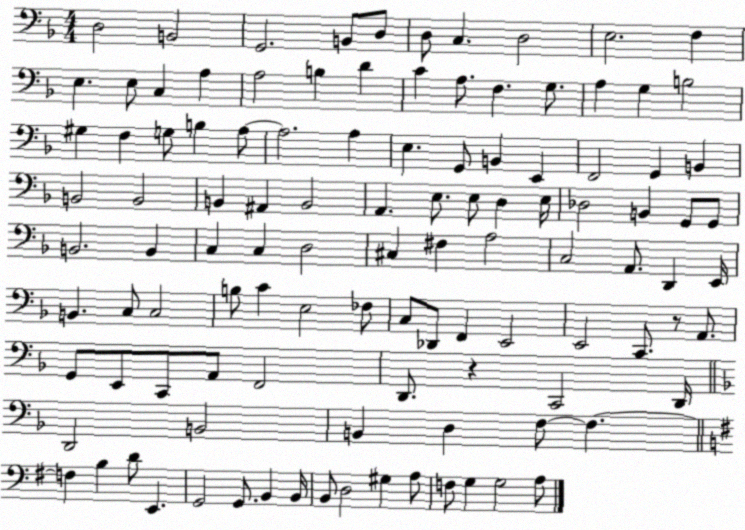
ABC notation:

X:1
T:
M:4/4
L:1/8
K:F clef=bass
D,4 =B,,4 | G,,6 =B,, D, | D, C,3 D,4 | E,6 F,2 |
E,3 E, C,2 A,2 | A,4 =B,2 D2 | C2 A,3/2 F,3 G,3/2 | A,2 G,2 =B,4 |
^G,2 F,2 =G, =B,2 A,- | A,6 A,2 | E,3 G,, =B,,2 E,,2 | F,,4 G,,2 =B,,2 |
=B,,4 =B,,4 | =B,,2 ^A,,2 =B,,4 | A,,3 E,3/2 E, D,2 E,/2 | _D,4 =B,,2 G,, G,, |
=B,,6 =B,,2 | C,2 C,2 D,4 | ^C,2 ^F,2 A,4 | C,4 A,,3/2 D,,2 E,,/2 |
=B,,3 C, C,4 | =B, C2 E,4 _F, | C, _D,, F,,2 E,,4 | E,,4 C,,3/2 z A,,3/2 |
G,, E,, C,, A,, F,,4 | D,,3/2 z2 C,,4 D,,/2 ||
K:F clef=bass
D,,4 =B,,4 | =B,,2 D,2 F,- F,3- ||
K:Em clef=bass
=F,2 B,2 D E,,3 | G,,4 G,,3/2 B,,2 B,,/2 | B,, D,4 ^G,2 A, | =F, G,2 G,4 A, |]